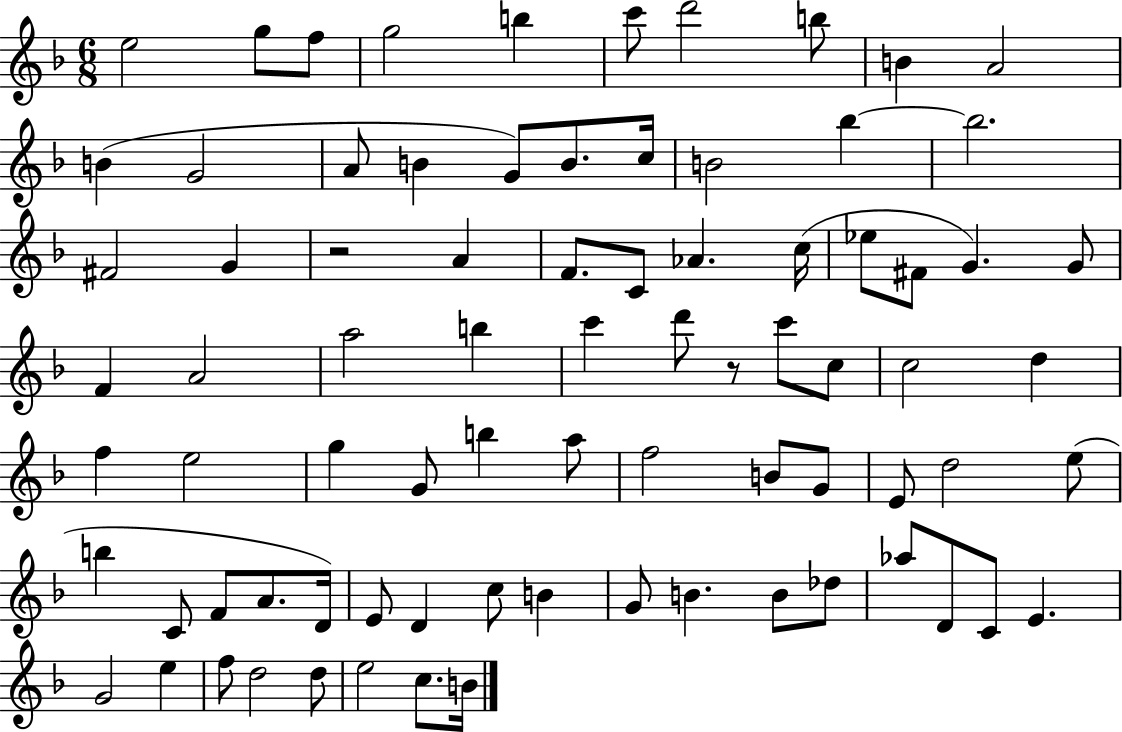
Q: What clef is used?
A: treble